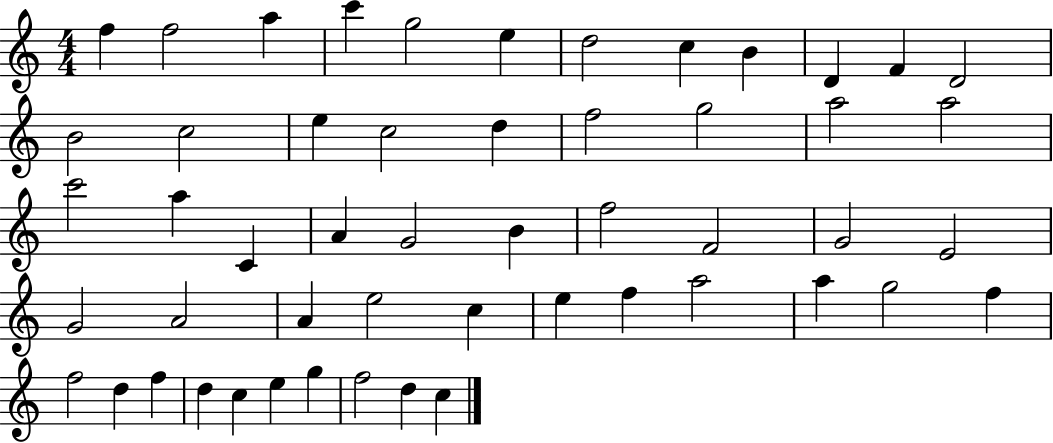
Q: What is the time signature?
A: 4/4